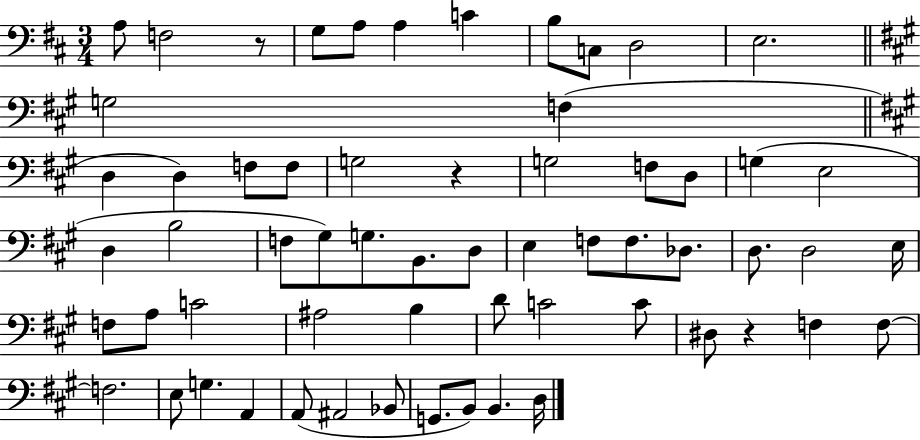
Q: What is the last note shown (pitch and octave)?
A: D3